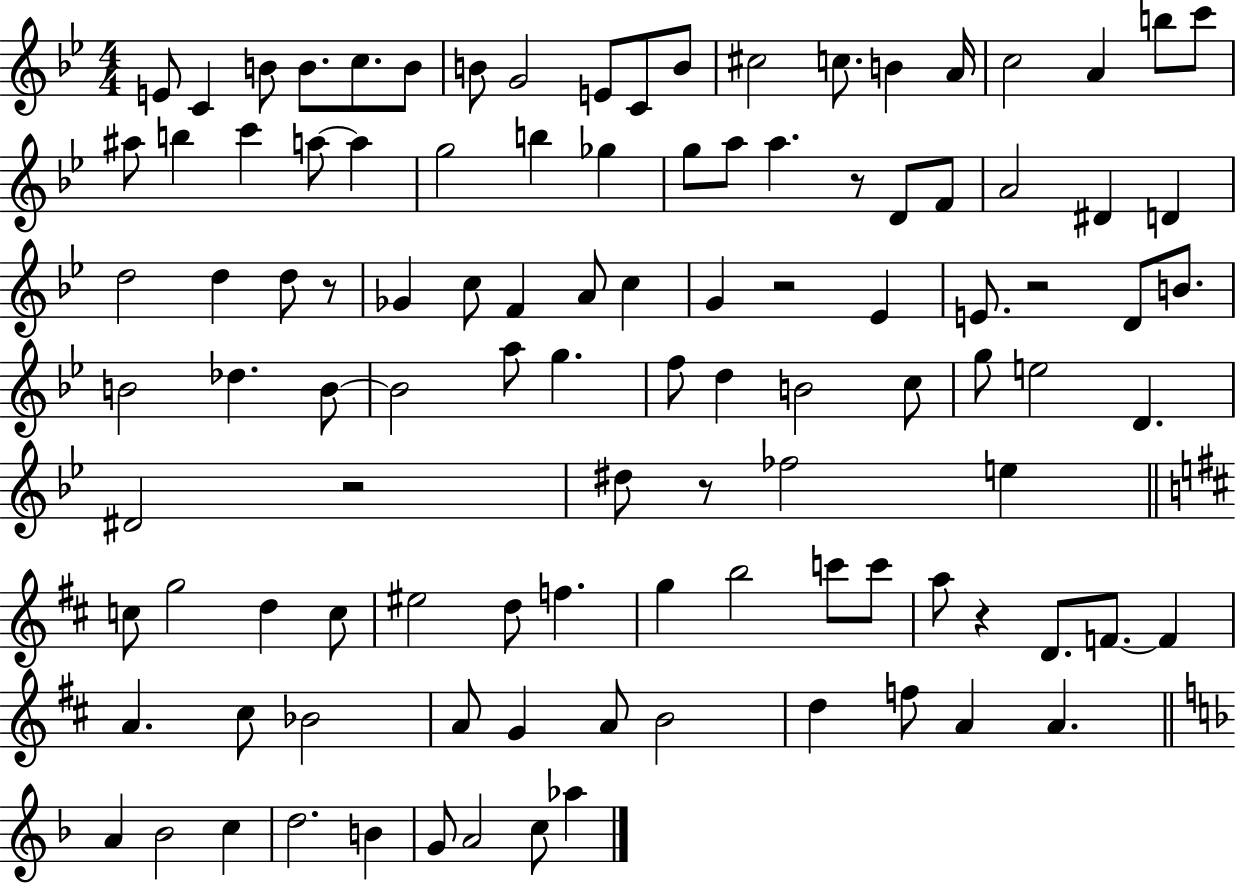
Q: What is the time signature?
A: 4/4